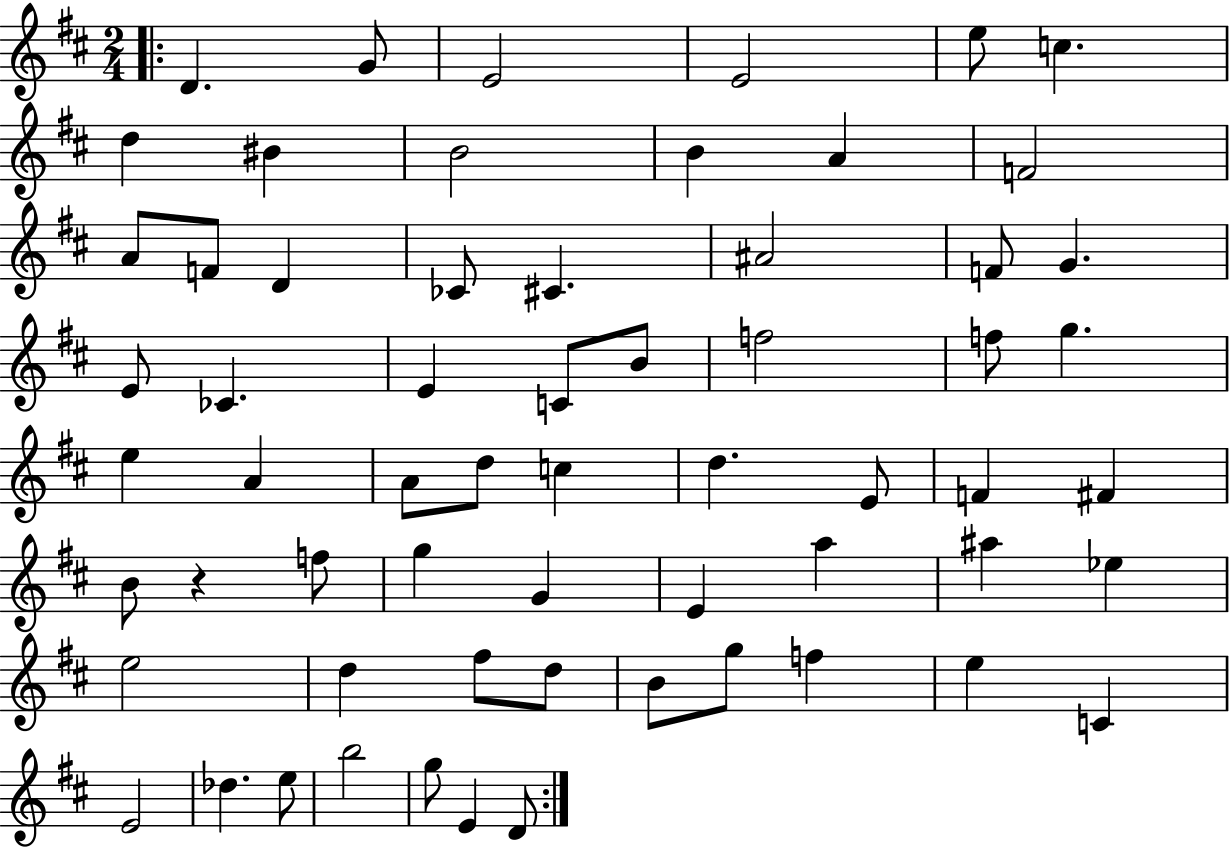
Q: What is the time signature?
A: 2/4